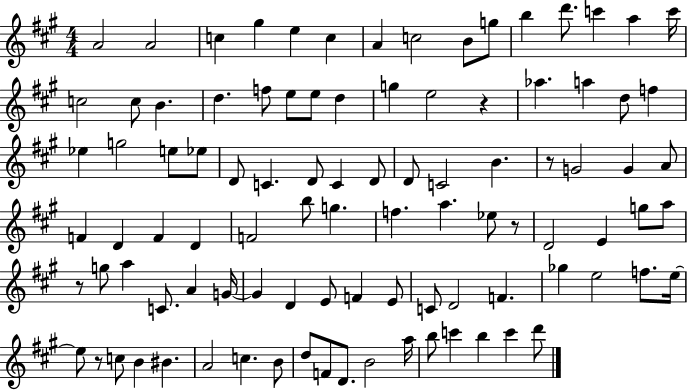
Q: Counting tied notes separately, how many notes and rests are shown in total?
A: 97